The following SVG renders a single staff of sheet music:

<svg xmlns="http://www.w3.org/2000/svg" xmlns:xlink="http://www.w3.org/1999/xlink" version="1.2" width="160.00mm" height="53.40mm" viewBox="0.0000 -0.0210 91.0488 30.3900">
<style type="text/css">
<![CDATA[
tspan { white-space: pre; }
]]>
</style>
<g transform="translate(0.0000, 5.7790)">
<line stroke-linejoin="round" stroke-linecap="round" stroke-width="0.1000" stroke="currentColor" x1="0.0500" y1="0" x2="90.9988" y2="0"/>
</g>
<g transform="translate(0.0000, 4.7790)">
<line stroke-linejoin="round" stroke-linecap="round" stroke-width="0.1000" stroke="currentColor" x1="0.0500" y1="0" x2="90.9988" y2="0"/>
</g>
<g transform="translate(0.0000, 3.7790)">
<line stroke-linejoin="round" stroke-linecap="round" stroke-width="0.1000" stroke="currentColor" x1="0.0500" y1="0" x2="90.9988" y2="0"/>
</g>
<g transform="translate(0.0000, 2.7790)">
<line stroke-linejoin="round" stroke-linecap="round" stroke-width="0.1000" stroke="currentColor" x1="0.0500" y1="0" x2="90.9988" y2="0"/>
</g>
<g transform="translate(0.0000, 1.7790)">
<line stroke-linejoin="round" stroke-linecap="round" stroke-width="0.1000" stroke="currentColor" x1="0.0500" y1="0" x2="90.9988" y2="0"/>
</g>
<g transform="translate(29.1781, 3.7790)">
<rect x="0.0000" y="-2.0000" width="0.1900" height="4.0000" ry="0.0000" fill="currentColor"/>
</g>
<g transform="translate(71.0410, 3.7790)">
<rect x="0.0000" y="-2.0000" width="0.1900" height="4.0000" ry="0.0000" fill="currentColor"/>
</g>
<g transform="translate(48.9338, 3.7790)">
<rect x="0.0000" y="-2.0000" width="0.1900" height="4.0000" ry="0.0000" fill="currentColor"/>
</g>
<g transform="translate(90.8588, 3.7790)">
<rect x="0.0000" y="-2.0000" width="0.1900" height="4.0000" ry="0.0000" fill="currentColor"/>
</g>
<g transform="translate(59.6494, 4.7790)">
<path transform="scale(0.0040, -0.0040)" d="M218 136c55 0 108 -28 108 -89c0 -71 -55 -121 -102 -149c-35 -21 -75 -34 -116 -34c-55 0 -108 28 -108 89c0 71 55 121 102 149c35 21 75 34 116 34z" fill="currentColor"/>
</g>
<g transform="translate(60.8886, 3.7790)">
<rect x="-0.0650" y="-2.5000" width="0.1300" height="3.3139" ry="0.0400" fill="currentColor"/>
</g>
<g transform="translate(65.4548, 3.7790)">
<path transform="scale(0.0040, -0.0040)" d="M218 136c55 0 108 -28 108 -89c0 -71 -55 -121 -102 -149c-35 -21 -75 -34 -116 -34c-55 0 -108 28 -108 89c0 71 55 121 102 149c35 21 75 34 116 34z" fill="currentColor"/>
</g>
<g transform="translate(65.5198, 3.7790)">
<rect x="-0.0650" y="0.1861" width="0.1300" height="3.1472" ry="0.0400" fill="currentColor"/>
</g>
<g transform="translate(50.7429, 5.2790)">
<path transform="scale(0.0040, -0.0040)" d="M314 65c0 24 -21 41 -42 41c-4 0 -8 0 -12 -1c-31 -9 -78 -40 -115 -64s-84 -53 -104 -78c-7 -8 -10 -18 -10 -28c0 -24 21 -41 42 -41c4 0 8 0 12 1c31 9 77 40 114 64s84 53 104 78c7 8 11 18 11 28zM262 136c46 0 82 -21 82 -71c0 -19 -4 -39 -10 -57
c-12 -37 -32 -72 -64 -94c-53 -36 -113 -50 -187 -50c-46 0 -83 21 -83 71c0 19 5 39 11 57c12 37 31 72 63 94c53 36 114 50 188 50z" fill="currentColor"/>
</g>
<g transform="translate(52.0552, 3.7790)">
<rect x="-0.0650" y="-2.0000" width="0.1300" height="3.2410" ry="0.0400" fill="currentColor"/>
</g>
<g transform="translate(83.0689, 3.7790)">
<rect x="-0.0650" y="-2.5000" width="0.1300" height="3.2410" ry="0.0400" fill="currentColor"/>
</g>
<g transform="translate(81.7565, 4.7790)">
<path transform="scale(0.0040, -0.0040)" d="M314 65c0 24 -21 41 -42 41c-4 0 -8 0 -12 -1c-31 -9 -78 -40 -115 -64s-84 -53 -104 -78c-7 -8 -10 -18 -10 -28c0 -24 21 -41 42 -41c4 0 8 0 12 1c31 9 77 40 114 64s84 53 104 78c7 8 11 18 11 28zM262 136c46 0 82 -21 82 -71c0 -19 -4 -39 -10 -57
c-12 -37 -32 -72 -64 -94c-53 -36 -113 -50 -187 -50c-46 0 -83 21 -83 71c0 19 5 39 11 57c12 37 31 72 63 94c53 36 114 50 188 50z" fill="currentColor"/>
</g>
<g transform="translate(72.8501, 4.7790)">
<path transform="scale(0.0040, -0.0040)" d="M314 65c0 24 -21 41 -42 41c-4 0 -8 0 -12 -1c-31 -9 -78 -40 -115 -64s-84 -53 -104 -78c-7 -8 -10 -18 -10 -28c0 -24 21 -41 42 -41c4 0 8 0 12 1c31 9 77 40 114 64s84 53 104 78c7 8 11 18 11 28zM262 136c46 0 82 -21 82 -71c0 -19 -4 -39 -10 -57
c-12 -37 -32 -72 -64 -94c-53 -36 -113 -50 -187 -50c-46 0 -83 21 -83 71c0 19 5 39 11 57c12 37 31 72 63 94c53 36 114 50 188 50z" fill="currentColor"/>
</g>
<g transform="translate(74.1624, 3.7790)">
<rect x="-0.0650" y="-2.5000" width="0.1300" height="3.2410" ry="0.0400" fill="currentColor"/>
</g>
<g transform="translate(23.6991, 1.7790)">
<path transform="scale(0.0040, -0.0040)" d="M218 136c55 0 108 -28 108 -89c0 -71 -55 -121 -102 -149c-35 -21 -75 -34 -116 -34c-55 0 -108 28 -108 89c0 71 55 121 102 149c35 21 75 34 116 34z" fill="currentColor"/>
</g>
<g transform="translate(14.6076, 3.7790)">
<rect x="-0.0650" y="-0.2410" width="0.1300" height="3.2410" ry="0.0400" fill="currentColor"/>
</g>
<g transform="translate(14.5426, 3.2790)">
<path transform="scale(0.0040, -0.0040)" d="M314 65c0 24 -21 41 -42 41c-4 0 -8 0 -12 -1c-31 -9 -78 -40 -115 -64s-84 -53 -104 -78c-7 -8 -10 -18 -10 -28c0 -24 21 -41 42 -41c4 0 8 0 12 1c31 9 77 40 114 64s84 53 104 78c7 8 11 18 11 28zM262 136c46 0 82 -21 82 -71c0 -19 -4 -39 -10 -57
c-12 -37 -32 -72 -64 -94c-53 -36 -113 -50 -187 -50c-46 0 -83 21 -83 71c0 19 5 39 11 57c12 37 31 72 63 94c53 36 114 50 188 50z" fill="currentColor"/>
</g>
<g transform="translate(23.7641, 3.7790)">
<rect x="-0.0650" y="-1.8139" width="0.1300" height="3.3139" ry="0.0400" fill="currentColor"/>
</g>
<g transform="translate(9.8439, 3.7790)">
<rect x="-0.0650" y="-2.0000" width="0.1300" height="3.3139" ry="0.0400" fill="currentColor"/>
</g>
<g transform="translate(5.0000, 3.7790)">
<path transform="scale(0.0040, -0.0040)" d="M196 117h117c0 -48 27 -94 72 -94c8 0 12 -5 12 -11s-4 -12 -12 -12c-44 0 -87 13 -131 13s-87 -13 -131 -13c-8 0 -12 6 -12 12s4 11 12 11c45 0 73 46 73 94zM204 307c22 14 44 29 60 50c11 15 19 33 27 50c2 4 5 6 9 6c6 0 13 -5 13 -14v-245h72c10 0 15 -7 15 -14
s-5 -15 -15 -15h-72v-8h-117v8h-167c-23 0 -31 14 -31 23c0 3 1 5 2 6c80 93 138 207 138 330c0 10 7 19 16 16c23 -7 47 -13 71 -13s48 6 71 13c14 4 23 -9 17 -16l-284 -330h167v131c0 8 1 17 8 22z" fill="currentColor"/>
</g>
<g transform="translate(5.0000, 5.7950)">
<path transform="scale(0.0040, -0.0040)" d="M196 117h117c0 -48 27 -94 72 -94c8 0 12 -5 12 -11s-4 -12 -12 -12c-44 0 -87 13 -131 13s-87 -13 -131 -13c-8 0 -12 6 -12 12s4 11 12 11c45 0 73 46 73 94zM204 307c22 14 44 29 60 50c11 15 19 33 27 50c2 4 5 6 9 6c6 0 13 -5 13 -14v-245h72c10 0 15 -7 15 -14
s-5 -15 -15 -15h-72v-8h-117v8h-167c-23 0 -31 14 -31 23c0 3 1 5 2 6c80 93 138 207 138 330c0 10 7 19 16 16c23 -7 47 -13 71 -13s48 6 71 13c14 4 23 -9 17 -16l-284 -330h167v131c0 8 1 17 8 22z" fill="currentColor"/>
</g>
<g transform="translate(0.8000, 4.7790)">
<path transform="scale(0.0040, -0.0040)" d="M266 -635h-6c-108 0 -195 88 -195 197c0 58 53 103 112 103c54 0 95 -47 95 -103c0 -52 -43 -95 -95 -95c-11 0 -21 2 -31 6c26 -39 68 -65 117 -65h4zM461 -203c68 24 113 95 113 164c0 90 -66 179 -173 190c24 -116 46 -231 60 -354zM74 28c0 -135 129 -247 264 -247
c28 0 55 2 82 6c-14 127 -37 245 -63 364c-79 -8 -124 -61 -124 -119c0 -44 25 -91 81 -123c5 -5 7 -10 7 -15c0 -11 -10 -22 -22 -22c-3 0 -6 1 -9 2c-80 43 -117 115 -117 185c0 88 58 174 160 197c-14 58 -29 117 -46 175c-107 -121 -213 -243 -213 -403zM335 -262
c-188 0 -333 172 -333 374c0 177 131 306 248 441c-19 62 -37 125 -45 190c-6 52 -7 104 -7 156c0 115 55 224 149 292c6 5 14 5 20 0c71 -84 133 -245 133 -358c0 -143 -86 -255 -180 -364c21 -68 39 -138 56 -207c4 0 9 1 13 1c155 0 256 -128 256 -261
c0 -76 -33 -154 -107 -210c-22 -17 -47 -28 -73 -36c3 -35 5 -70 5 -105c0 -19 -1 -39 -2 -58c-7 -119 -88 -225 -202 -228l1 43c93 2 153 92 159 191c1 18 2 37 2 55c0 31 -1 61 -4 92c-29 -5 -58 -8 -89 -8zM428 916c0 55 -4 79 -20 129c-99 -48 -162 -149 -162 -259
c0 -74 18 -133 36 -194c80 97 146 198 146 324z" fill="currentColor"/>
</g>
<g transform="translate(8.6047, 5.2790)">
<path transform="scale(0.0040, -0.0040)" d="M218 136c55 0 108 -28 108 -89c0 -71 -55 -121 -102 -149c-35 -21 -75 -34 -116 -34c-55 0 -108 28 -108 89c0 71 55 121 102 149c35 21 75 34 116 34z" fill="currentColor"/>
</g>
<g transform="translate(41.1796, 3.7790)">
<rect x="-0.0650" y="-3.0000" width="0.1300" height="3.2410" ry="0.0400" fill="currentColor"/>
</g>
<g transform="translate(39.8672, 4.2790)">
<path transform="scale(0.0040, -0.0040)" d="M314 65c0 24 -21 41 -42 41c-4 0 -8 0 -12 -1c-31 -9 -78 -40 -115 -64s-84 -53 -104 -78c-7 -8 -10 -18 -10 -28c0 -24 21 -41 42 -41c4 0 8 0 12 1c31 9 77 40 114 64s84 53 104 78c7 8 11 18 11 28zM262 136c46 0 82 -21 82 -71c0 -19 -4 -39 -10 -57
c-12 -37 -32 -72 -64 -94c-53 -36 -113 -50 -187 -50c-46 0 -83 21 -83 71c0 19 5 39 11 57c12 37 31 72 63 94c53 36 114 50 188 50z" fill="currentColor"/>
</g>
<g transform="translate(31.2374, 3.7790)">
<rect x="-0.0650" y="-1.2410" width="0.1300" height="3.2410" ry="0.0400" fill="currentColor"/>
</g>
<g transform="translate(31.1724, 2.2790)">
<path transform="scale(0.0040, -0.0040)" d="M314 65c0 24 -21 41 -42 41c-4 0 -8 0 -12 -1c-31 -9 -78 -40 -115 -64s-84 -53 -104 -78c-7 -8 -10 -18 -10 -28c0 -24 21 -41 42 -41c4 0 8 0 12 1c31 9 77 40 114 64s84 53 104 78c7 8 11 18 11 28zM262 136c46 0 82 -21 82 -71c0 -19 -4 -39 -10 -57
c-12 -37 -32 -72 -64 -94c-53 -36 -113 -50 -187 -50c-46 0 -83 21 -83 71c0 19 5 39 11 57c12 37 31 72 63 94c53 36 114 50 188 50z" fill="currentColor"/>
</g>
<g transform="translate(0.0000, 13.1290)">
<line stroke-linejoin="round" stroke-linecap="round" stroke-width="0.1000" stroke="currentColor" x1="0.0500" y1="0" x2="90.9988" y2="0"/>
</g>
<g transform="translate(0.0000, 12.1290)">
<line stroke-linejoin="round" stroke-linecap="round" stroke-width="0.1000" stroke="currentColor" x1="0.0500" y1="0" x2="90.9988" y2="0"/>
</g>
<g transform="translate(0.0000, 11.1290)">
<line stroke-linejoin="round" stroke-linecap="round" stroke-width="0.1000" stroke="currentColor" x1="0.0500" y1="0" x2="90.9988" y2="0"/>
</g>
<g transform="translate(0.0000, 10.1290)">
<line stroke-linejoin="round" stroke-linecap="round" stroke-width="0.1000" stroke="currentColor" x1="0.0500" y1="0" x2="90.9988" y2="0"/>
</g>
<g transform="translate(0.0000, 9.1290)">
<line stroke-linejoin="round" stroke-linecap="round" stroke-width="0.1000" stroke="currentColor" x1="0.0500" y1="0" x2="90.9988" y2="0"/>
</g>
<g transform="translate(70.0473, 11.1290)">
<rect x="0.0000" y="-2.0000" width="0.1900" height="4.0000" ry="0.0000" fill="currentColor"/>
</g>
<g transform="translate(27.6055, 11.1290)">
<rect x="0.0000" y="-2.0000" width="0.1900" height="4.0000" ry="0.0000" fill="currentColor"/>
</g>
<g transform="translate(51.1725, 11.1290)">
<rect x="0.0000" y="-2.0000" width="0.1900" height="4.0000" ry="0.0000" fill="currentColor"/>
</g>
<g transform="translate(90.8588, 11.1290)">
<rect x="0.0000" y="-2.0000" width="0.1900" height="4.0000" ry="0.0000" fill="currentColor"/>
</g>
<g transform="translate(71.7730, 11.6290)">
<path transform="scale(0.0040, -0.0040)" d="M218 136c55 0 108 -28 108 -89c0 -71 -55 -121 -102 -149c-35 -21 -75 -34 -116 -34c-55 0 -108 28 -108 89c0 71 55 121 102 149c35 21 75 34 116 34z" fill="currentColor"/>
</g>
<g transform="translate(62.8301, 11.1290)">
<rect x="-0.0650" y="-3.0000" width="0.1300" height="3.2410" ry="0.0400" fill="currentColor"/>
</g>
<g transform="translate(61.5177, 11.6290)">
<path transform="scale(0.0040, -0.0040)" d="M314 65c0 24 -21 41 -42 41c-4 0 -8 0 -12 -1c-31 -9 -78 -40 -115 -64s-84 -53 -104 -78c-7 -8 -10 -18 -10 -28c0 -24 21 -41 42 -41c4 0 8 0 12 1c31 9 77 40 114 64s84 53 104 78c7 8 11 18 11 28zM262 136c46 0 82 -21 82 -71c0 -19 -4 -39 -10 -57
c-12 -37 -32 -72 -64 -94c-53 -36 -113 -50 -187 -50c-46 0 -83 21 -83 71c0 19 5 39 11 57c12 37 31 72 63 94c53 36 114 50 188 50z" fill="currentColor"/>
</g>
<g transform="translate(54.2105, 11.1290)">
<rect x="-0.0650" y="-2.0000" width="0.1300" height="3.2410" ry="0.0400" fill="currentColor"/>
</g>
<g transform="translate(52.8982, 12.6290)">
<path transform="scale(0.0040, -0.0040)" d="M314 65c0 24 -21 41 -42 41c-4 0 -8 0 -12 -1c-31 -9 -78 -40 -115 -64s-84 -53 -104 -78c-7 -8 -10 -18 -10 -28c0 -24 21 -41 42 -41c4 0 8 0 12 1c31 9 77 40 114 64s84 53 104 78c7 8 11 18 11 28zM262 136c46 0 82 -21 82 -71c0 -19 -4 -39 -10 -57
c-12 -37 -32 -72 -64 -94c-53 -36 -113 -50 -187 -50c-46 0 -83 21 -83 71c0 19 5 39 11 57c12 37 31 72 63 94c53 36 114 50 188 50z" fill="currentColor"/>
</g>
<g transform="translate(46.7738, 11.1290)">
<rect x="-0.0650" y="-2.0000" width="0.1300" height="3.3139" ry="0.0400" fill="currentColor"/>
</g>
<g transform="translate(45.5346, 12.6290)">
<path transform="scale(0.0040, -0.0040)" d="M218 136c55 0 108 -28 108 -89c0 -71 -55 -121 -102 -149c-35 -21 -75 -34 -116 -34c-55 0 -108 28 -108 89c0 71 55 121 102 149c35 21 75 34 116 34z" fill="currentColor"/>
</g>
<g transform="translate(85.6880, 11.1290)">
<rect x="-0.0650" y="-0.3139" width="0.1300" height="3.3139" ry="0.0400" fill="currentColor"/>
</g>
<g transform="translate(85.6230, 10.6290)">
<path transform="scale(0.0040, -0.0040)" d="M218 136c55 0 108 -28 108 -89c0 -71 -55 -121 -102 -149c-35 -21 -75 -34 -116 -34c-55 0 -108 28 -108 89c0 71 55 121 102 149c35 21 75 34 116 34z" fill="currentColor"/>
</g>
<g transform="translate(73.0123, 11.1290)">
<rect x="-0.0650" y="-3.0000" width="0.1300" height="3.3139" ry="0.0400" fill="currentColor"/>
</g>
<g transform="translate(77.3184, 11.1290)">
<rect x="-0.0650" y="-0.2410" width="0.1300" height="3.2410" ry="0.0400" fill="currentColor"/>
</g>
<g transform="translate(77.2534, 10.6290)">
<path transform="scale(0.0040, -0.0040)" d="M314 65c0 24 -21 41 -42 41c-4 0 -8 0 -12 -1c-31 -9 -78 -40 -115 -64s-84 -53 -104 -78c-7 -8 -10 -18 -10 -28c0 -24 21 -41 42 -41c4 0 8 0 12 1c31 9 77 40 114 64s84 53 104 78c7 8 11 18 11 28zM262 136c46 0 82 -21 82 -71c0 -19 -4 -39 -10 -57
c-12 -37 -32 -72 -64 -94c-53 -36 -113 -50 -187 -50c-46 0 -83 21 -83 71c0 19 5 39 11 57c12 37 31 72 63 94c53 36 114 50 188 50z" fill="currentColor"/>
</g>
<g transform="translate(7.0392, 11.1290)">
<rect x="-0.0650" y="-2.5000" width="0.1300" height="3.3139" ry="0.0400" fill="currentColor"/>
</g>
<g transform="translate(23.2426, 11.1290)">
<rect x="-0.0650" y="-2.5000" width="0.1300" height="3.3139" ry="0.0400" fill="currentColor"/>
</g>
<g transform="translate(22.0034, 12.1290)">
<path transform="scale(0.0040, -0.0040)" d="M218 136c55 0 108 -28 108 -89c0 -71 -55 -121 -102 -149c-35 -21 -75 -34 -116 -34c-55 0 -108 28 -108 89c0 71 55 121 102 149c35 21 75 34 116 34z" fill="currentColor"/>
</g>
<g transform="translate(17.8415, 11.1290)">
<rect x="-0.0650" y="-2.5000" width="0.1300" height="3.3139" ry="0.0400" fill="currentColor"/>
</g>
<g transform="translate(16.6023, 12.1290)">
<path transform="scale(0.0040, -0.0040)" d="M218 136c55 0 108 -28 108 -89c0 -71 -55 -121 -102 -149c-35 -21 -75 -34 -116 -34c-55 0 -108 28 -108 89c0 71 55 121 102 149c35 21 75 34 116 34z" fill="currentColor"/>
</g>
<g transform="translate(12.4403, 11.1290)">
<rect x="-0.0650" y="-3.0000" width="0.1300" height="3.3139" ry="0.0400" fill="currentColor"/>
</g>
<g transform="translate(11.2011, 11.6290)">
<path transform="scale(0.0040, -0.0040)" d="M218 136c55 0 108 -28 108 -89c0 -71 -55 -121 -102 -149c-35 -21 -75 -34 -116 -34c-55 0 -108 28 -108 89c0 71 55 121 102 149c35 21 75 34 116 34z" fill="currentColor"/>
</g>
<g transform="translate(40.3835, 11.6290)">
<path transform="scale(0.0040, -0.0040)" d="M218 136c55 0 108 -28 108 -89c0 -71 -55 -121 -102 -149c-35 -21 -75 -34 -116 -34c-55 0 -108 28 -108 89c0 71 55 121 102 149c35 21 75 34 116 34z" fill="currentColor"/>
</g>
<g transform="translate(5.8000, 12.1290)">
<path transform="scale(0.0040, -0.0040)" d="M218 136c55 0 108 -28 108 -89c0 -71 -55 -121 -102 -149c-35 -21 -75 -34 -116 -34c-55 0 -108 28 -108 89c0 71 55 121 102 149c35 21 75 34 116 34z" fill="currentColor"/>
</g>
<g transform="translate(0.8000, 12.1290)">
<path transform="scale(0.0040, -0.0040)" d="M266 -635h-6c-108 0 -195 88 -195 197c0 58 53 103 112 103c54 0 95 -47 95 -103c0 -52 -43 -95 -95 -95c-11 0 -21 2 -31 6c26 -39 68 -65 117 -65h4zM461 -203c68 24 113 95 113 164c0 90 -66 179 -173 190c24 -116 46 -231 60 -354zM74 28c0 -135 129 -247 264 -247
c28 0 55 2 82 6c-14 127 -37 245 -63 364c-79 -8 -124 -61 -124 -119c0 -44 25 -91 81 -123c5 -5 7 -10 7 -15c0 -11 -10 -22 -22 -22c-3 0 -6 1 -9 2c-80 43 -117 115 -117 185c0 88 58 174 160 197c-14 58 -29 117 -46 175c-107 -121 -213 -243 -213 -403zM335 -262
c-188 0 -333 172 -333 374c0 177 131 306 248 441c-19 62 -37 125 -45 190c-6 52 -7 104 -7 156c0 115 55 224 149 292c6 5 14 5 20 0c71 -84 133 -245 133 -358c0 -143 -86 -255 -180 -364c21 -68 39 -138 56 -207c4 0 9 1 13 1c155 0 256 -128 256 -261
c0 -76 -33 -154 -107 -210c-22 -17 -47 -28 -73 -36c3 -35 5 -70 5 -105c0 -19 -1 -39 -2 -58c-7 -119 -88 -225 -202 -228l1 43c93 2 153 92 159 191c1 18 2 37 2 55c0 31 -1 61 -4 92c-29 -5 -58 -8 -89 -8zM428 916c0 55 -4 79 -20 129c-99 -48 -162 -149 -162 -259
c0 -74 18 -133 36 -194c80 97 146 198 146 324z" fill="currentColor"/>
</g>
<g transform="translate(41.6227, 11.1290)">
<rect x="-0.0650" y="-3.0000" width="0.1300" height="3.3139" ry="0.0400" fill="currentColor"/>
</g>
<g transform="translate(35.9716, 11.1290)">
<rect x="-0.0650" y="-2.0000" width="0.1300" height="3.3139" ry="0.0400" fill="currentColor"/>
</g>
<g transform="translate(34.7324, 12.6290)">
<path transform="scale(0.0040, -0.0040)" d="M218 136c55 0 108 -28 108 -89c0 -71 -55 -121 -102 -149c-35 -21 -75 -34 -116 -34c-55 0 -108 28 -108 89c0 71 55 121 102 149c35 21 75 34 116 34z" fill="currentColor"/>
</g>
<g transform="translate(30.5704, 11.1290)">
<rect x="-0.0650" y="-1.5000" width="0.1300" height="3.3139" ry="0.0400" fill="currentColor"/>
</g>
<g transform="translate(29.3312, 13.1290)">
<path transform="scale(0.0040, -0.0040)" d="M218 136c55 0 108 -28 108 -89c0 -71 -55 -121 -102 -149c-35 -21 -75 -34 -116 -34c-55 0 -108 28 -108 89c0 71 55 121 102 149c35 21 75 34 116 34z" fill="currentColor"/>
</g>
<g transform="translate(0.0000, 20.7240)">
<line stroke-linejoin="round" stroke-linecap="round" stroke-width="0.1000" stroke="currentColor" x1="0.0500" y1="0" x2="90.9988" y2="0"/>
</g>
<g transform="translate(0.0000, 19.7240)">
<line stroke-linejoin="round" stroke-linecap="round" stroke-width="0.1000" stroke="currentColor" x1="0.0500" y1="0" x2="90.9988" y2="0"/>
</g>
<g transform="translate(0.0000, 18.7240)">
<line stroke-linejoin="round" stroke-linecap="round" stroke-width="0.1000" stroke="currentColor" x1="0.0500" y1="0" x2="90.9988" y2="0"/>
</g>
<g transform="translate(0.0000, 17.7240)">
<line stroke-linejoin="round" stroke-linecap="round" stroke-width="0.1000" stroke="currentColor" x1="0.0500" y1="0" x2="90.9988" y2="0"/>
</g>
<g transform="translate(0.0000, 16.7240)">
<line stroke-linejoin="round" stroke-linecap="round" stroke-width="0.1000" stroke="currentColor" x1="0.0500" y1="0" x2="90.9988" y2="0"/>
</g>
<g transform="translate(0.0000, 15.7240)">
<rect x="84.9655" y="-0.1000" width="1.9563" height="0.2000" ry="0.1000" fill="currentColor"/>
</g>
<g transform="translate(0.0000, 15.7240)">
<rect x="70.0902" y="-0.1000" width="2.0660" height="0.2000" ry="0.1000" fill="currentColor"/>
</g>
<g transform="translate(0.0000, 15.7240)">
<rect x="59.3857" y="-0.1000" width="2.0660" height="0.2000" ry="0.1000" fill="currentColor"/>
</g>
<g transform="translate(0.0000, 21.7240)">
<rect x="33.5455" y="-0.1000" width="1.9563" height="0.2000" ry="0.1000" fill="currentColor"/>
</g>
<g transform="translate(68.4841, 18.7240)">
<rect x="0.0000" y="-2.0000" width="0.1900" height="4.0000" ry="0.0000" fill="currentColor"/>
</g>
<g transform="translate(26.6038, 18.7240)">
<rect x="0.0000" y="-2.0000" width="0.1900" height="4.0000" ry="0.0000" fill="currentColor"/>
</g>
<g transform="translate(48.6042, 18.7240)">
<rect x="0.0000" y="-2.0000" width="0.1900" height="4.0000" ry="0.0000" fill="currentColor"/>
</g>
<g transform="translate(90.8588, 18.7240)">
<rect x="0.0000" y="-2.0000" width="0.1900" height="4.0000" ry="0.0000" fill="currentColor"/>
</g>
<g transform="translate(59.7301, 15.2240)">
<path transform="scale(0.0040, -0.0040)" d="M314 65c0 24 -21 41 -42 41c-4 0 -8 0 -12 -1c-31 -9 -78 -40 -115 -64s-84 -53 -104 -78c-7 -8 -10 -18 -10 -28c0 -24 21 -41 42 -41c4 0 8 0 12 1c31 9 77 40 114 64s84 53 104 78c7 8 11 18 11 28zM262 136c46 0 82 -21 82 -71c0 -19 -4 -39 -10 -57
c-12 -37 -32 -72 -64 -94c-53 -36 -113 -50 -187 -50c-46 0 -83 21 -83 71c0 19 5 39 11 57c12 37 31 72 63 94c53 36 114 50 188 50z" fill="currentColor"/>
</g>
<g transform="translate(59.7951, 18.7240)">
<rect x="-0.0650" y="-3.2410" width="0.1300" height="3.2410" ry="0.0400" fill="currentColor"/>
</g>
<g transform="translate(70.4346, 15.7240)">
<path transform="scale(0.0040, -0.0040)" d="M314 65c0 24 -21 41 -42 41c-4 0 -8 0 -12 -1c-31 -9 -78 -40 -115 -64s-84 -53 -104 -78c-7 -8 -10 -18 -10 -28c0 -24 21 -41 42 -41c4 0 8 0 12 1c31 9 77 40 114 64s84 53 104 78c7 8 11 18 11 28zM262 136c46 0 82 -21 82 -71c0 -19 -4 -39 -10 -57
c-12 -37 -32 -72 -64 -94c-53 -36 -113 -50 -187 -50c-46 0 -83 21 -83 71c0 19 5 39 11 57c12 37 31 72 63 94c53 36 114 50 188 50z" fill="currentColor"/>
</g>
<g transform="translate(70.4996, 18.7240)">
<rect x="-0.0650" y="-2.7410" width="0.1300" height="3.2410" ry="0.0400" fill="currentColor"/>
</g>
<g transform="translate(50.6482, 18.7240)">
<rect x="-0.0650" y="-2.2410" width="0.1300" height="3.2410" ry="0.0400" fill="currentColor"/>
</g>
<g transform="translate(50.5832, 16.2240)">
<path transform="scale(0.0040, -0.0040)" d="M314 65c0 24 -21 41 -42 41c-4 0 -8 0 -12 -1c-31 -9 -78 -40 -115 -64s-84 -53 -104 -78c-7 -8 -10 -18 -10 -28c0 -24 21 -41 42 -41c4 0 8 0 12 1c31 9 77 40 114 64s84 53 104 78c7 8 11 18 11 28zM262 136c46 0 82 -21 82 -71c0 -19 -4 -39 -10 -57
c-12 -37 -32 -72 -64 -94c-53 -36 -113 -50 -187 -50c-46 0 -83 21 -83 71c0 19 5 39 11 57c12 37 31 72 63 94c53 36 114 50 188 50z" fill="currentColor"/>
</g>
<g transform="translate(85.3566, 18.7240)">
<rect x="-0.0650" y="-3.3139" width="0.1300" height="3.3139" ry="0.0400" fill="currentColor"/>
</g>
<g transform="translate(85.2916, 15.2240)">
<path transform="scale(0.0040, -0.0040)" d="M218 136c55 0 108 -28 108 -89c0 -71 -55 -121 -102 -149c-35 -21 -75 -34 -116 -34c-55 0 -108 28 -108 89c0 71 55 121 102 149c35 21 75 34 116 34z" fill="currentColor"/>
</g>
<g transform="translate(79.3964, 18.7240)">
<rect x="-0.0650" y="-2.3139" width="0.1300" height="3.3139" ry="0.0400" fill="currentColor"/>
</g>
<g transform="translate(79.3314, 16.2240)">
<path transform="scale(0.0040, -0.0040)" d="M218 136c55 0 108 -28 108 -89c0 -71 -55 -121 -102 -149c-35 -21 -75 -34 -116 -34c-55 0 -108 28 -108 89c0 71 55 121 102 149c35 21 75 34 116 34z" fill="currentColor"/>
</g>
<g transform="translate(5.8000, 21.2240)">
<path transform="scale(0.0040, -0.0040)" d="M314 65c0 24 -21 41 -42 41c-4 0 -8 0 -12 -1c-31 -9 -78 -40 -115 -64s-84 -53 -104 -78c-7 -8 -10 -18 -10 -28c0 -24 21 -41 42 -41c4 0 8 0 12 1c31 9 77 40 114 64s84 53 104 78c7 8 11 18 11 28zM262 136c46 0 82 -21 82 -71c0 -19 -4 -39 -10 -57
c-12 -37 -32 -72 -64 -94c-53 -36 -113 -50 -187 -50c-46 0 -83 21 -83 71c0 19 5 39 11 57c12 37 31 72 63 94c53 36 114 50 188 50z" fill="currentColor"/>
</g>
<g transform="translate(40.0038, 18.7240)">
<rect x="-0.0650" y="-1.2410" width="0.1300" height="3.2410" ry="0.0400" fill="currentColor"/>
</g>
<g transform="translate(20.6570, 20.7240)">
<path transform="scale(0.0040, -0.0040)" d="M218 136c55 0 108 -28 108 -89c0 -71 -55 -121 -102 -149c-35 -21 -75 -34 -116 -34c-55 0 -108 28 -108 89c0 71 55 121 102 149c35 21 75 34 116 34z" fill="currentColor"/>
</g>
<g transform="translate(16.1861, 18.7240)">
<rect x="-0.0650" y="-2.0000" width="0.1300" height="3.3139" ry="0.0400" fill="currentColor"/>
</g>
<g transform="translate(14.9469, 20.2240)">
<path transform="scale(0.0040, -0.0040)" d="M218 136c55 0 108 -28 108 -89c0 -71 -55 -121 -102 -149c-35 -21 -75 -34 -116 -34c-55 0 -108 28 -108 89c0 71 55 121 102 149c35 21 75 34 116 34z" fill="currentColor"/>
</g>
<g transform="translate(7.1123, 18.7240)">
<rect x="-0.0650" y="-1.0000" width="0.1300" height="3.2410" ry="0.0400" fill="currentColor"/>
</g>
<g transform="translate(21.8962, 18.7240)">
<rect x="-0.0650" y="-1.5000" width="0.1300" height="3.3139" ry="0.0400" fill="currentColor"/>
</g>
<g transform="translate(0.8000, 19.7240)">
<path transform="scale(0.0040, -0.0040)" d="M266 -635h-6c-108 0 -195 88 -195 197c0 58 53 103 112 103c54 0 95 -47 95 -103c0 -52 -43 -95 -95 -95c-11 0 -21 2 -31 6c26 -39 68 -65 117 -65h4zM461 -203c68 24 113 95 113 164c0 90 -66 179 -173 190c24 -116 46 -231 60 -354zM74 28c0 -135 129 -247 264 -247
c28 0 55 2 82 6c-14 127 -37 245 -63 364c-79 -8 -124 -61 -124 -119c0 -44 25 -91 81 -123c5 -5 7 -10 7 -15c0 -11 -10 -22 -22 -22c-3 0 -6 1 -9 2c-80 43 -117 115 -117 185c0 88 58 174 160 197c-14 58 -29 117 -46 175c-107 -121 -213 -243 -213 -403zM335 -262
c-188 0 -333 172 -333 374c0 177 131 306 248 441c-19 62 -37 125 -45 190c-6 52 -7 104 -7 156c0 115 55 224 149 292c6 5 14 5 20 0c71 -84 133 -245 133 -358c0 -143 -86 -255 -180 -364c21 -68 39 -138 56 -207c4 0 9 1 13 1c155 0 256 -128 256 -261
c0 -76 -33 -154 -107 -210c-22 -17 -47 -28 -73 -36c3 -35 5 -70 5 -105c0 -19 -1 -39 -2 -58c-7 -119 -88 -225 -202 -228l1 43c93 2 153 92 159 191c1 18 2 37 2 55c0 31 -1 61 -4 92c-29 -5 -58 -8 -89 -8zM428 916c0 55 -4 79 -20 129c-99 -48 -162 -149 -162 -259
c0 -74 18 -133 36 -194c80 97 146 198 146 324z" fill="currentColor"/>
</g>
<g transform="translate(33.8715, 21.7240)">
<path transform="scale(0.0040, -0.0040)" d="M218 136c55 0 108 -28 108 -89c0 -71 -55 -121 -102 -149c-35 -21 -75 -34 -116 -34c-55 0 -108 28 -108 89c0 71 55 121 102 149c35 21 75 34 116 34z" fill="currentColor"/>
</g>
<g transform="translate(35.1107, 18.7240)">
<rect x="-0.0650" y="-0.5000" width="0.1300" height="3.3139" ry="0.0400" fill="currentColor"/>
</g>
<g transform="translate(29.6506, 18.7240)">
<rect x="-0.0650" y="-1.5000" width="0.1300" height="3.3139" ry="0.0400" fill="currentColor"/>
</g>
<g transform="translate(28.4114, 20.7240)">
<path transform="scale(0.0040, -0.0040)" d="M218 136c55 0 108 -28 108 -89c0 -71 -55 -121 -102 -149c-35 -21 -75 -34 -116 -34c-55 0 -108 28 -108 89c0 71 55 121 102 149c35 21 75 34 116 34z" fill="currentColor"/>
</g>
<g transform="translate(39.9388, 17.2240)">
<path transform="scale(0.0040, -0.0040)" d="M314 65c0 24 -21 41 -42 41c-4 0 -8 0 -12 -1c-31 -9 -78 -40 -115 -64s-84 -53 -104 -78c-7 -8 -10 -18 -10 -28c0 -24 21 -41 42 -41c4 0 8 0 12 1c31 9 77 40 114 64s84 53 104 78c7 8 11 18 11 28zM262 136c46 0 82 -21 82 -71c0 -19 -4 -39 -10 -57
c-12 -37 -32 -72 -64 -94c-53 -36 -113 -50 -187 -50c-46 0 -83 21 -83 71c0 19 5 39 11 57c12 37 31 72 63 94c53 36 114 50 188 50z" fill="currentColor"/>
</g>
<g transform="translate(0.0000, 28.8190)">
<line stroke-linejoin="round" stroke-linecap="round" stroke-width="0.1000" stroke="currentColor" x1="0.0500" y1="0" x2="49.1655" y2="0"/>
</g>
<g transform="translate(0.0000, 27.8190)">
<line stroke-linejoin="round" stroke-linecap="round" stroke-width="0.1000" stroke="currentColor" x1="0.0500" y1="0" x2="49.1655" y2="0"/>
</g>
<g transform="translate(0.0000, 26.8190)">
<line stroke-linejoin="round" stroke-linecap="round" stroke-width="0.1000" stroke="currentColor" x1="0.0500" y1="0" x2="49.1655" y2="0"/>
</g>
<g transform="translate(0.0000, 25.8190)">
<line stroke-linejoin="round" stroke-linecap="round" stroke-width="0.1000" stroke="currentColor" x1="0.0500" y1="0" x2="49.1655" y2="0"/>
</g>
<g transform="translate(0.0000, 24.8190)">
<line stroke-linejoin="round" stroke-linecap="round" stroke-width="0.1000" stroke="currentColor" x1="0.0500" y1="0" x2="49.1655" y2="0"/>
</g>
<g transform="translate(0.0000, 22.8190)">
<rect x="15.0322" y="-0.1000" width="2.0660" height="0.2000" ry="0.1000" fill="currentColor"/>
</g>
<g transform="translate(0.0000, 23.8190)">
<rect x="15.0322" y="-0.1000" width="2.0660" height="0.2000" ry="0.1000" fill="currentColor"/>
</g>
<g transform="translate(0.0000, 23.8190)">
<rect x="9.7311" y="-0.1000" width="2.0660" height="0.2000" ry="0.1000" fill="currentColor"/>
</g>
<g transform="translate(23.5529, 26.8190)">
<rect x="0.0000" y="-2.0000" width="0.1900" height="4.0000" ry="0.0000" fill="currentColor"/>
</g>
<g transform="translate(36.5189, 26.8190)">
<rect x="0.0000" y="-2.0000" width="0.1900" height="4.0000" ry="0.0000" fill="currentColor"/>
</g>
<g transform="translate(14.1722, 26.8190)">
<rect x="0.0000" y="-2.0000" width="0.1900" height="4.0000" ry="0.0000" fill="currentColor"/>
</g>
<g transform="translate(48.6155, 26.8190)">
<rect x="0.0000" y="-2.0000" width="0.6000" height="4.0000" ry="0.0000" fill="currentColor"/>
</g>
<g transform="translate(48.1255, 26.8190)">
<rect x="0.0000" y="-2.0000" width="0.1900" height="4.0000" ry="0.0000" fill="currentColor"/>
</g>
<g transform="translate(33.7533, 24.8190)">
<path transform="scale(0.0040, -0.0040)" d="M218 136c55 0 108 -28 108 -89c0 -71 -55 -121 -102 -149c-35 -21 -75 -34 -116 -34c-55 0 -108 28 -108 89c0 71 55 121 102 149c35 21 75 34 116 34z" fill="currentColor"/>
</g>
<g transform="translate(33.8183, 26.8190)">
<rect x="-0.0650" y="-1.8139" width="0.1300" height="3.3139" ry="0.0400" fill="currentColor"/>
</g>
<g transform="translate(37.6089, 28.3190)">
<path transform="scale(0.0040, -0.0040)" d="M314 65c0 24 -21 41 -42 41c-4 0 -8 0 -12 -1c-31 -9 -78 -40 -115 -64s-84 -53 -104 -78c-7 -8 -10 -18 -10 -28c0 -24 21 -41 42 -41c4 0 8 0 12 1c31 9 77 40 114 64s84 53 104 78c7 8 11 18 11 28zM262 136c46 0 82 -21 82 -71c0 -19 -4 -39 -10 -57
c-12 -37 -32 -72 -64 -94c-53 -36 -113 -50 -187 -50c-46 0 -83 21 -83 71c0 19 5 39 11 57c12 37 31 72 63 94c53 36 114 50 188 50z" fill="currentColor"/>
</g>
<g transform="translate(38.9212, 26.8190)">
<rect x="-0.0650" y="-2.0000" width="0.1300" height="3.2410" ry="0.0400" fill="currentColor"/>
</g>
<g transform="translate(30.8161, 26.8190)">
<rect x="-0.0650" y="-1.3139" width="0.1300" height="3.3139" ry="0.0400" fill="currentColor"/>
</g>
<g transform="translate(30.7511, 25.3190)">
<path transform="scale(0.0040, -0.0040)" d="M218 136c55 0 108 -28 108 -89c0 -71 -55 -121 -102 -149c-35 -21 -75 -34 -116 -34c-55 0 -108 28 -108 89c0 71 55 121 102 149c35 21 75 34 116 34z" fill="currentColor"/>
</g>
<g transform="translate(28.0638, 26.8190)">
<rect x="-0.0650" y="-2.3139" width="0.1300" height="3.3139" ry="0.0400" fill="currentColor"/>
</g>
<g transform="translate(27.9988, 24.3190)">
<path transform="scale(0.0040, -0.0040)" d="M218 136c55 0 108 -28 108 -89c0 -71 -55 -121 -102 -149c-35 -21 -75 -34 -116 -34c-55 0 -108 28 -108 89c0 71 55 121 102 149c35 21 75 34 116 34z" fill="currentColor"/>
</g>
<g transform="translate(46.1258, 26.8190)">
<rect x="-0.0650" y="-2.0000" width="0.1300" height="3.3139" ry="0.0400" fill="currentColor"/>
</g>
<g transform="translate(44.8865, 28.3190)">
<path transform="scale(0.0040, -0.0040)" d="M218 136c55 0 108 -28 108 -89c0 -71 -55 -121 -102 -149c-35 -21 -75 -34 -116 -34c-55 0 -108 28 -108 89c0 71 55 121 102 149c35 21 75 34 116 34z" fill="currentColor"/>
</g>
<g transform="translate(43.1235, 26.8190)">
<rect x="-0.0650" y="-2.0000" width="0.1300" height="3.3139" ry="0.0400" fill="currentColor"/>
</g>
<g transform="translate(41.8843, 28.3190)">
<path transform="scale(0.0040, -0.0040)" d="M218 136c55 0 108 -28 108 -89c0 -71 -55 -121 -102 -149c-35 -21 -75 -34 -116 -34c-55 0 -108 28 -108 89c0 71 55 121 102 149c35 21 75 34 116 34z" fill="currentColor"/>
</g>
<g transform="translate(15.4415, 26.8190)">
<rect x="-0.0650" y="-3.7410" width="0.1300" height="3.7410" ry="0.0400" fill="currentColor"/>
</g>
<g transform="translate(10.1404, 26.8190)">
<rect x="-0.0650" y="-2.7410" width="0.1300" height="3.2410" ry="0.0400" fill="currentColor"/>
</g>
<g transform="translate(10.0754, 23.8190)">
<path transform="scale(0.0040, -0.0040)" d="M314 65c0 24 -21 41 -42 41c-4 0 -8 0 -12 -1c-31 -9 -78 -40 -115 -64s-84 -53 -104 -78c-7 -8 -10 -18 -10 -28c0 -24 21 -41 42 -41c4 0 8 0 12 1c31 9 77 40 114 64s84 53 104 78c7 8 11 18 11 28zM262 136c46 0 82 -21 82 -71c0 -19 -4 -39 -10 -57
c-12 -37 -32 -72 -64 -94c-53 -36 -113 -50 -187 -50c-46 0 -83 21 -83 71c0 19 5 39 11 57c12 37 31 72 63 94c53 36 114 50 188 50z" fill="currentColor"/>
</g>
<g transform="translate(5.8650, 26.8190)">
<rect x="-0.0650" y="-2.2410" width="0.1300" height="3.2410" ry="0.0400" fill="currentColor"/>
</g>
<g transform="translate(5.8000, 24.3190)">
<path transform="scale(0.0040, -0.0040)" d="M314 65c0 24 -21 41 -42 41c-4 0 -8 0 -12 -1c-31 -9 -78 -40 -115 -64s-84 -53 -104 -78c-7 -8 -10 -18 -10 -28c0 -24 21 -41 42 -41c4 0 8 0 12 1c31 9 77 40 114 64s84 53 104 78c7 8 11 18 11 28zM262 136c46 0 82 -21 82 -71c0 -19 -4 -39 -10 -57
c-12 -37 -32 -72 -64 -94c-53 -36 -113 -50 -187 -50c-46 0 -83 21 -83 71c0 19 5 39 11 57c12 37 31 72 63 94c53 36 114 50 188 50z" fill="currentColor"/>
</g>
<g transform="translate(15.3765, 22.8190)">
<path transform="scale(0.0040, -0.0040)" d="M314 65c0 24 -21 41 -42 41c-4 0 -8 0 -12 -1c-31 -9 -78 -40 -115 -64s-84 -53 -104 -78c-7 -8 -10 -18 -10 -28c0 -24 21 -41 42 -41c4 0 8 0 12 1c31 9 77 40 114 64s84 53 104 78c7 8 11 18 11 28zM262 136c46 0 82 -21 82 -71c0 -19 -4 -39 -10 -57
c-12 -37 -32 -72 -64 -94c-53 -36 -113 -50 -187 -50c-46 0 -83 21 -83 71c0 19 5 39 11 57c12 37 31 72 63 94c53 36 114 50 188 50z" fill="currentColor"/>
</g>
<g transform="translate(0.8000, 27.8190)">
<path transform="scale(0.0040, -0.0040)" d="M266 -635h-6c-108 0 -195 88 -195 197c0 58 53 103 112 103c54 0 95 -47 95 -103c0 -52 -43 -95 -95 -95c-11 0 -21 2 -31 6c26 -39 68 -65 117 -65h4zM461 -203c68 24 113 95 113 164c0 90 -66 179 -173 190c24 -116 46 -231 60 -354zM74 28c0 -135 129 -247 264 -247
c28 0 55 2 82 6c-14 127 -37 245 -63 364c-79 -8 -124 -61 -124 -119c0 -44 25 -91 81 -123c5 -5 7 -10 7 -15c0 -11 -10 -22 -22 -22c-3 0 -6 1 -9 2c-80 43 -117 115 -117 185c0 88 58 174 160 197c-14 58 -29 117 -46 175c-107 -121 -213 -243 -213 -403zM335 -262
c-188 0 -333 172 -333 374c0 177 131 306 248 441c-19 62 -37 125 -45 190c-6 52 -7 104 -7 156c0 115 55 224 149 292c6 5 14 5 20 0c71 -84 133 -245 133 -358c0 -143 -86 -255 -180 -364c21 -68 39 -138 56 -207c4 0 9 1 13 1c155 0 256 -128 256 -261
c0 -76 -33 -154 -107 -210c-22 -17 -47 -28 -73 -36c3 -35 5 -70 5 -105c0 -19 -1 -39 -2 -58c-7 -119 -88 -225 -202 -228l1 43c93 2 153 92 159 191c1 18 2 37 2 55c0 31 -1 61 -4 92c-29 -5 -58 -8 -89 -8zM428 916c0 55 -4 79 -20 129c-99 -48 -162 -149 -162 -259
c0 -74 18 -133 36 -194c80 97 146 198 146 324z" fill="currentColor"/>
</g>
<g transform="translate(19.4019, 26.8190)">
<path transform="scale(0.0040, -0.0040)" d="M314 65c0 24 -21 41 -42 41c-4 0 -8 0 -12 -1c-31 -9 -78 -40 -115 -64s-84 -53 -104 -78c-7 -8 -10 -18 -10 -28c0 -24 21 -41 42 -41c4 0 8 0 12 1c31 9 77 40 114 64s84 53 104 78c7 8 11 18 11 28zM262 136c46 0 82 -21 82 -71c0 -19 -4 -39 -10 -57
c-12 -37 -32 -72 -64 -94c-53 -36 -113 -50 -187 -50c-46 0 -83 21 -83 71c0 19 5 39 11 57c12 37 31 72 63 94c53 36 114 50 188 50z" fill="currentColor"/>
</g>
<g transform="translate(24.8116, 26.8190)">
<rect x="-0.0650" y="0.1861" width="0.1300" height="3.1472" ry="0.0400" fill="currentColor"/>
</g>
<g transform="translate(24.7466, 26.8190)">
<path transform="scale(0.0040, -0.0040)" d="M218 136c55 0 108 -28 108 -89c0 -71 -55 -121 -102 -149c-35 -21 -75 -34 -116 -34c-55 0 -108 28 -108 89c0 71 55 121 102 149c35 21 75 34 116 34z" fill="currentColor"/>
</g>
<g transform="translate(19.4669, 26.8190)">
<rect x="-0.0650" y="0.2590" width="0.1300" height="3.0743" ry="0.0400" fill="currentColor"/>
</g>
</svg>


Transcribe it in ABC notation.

X:1
T:
M:4/4
L:1/8
K:C
F2 c4 f2 | e4 A4 | F4 G2 B2 | G4 G4 |
G2 A2 G2 G2 | E2 F2 A2 F2 | F4 A4 | A2 c4 c2 |
D4 F2 E2 | E2 C2 e4 | g4 b4 | a4 g2 b2 |
g4 a4 | c'4 B4 | B2 g2 e2 f2 | F4 F2 F2 |]